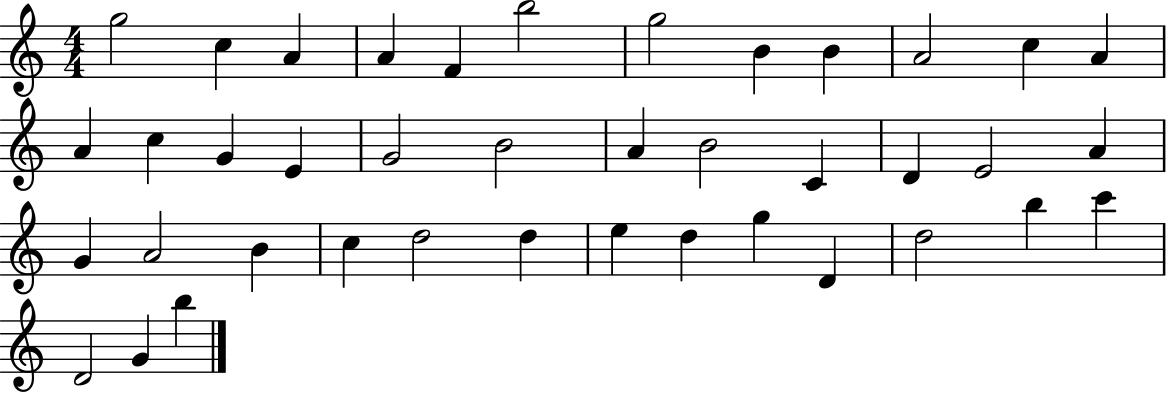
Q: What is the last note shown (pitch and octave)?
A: B5